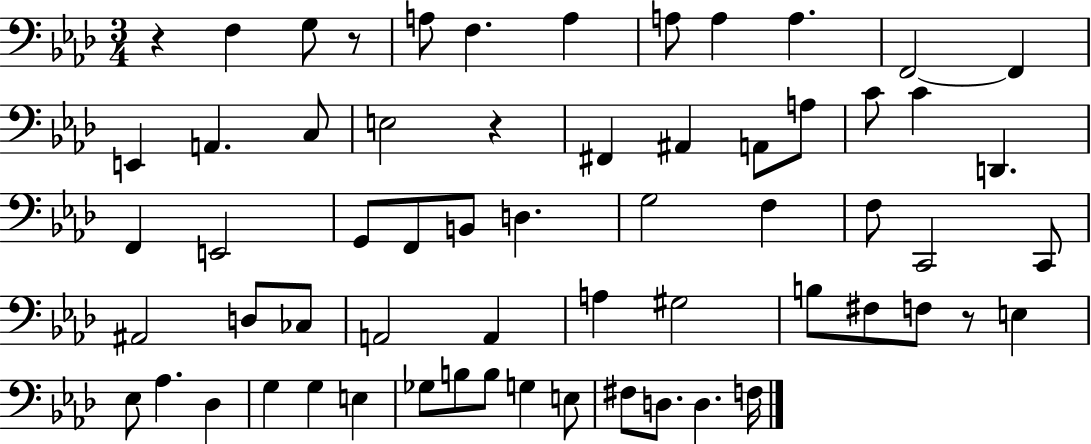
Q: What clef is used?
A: bass